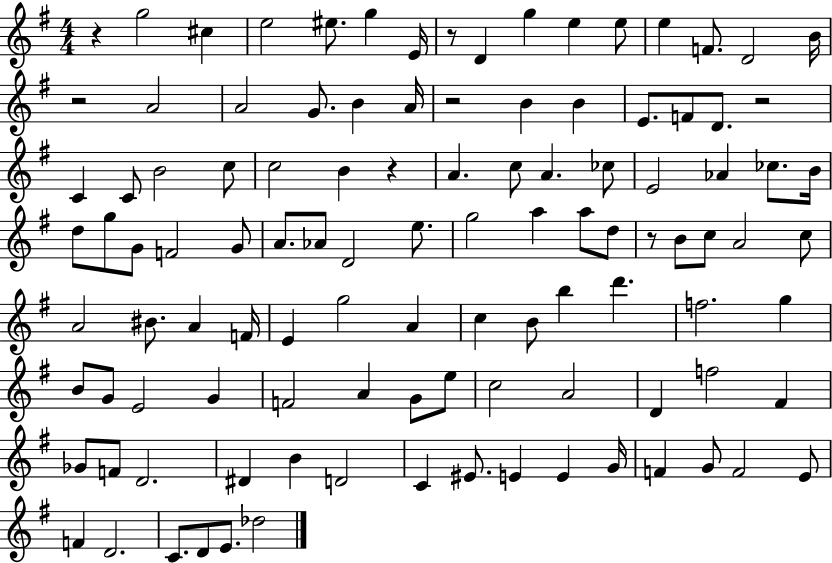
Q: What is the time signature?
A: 4/4